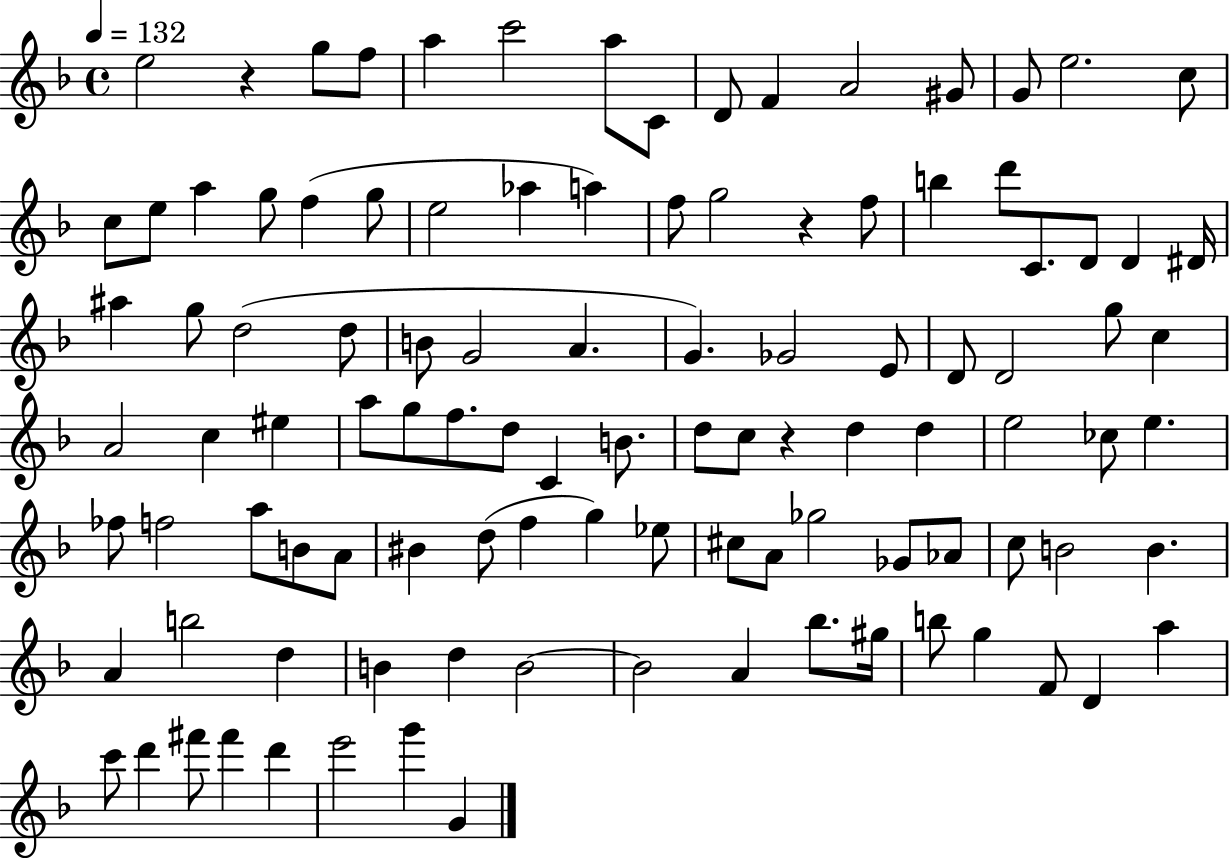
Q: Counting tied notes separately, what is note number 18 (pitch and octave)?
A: G5